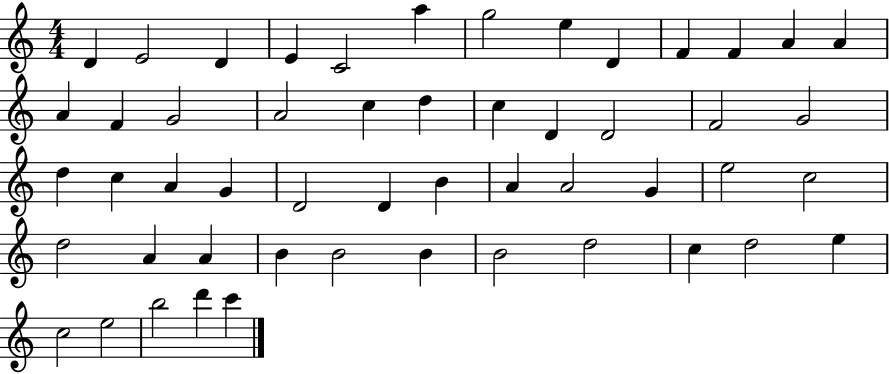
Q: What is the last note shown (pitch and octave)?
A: C6